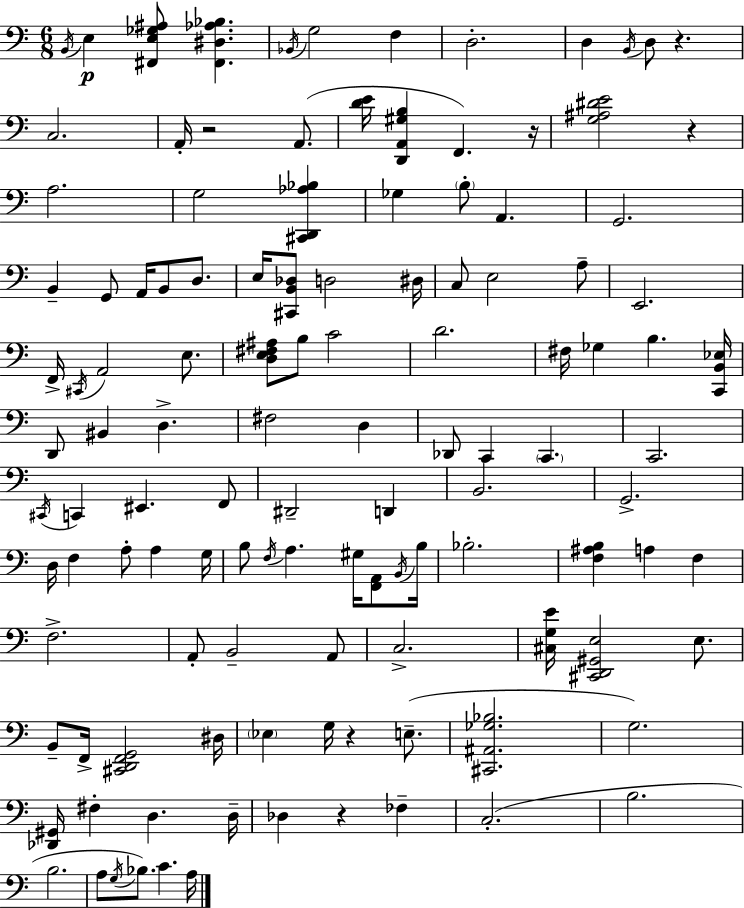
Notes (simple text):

{B2/s} E3/q [F#2,E3,Gb3,A#3]/e [F#2,D#3,Ab3,Bb3]/q. {Bb2/s} G3/h F3/q D3/h. D3/q {B2/s} D3/e R/q. C3/h. A2/s R/h A2/e. [D4,E4]/s [D2,A2,G#3,B3]/q F2/q. R/s [G3,A#3,D#4,E4]/h R/q A3/h. G3/h [C#2,D2,Ab3,Bb3]/q Gb3/q B3/e A2/q. G2/h. B2/q G2/e A2/s B2/e D3/e. E3/s [C#2,B2,Db3]/e D3/h D#3/s C3/e E3/h A3/e E2/h. F2/s {C#2/s} A2/h E3/e. [D3,E3,F#3,A#3]/e B3/e C4/h D4/h. F#3/s Gb3/q B3/q. [C2,B2,Eb3]/s D2/e B#2/q D3/q. F#3/h D3/q Db2/e C2/q C2/q. C2/h. {C#2/s} C2/q E#2/q. F2/e D#2/h D2/q B2/h. G2/h. D3/s F3/q A3/e A3/q G3/s B3/e {F3/s} A3/q. G#3/s [F2,A2]/e {B2/s} B3/s Bb3/h. [F3,A#3,B3]/q A3/q F3/q F3/h. A2/e B2/h A2/e C3/h. [C#3,G3,E4]/s [C#2,D2,G#2,E3]/h E3/e. B2/e F2/s [C#2,D2,F2,G2]/h D#3/s Eb3/q G3/s R/q E3/e. [C#2,A#2,Gb3,Bb3]/h. G3/h. [Db2,G#2]/s F#3/q D3/q. D3/s Db3/q R/q Fb3/q C3/h. B3/h. B3/h. A3/e {G3/s} Bb3/e. C4/q. A3/s